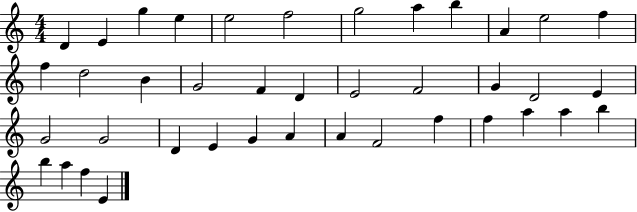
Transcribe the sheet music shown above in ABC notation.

X:1
T:
M:4/4
L:1/8
K:C
D2 E2 g2 e2 | e4 f4 | g4 a2 b2 | A2 e4 f2 |
f2 d4 B2 | G4 F2 D2 | E4 F4 | G2 D4 E2 |
G4 G4 | D2 E2 G2 A2 | A2 F4 f2 | f2 a2 a2 b2 |
b2 a2 f2 E2 |]